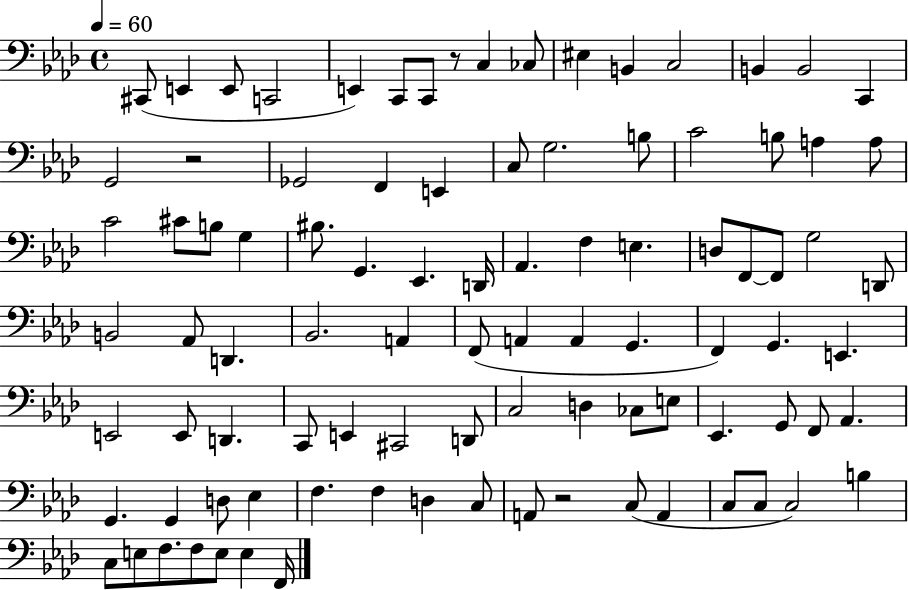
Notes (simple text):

C#2/e E2/q E2/e C2/h E2/q C2/e C2/e R/e C3/q Cb3/e E#3/q B2/q C3/h B2/q B2/h C2/q G2/h R/h Gb2/h F2/q E2/q C3/e G3/h. B3/e C4/h B3/e A3/q A3/e C4/h C#4/e B3/e G3/q B#3/e. G2/q. Eb2/q. D2/s Ab2/q. F3/q E3/q. D3/e F2/e F2/e G3/h D2/e B2/h Ab2/e D2/q. Bb2/h. A2/q F2/e A2/q A2/q G2/q. F2/q G2/q. E2/q. E2/h E2/e D2/q. C2/e E2/q C#2/h D2/e C3/h D3/q Cb3/e E3/e Eb2/q. G2/e F2/e Ab2/q. G2/q. G2/q D3/e Eb3/q F3/q. F3/q D3/q C3/e A2/e R/h C3/e A2/q C3/e C3/e C3/h B3/q C3/e E3/e F3/e. F3/e E3/e E3/q F2/s